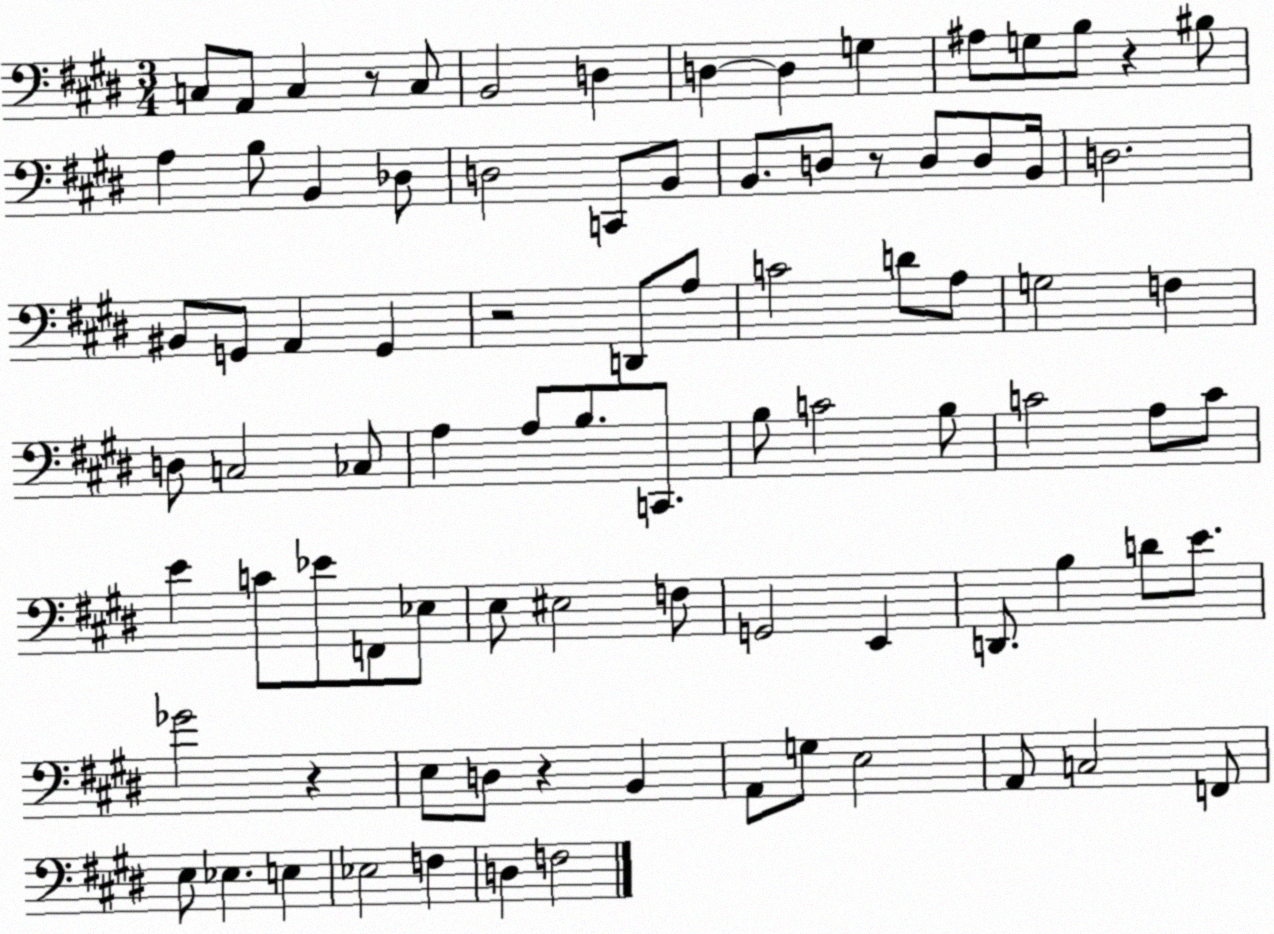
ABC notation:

X:1
T:
M:3/4
L:1/8
K:E clef=bass
=C, A,, =C,2 z =C, | B,,4 =D,2 | =D,2- =D,2 =G,2 | ^A, =G, B, z2 ^B, |
A,2 B, B,,2 _D, | =D,4 =C,, B,, | B,,3/2 =D, z =D, =D, B,,/2 | =D,6 |
^B,, =G,, A,,2 =G,,2 | z4 =D,, A, | =C4 =D A, | =G,4 =F,2 |
=D, =C,4 _C, | A,2 A, B,3/2 =C,,3/2 | B, =C4 B, | =C4 A, =C |
E2 =C _E =F,, _E, | E, ^E,4 =F, | =G,,4 E,,2 | =D,,3/2 B,2 =D E3/2 |
_G4 z2 | E, =D, z2 B,,2 | A,, =G, E,4 | A,, =C,4 =F,, |
E, _E,3 =E,2 | _E,4 =F,2 | =D,2 =F,4 |]